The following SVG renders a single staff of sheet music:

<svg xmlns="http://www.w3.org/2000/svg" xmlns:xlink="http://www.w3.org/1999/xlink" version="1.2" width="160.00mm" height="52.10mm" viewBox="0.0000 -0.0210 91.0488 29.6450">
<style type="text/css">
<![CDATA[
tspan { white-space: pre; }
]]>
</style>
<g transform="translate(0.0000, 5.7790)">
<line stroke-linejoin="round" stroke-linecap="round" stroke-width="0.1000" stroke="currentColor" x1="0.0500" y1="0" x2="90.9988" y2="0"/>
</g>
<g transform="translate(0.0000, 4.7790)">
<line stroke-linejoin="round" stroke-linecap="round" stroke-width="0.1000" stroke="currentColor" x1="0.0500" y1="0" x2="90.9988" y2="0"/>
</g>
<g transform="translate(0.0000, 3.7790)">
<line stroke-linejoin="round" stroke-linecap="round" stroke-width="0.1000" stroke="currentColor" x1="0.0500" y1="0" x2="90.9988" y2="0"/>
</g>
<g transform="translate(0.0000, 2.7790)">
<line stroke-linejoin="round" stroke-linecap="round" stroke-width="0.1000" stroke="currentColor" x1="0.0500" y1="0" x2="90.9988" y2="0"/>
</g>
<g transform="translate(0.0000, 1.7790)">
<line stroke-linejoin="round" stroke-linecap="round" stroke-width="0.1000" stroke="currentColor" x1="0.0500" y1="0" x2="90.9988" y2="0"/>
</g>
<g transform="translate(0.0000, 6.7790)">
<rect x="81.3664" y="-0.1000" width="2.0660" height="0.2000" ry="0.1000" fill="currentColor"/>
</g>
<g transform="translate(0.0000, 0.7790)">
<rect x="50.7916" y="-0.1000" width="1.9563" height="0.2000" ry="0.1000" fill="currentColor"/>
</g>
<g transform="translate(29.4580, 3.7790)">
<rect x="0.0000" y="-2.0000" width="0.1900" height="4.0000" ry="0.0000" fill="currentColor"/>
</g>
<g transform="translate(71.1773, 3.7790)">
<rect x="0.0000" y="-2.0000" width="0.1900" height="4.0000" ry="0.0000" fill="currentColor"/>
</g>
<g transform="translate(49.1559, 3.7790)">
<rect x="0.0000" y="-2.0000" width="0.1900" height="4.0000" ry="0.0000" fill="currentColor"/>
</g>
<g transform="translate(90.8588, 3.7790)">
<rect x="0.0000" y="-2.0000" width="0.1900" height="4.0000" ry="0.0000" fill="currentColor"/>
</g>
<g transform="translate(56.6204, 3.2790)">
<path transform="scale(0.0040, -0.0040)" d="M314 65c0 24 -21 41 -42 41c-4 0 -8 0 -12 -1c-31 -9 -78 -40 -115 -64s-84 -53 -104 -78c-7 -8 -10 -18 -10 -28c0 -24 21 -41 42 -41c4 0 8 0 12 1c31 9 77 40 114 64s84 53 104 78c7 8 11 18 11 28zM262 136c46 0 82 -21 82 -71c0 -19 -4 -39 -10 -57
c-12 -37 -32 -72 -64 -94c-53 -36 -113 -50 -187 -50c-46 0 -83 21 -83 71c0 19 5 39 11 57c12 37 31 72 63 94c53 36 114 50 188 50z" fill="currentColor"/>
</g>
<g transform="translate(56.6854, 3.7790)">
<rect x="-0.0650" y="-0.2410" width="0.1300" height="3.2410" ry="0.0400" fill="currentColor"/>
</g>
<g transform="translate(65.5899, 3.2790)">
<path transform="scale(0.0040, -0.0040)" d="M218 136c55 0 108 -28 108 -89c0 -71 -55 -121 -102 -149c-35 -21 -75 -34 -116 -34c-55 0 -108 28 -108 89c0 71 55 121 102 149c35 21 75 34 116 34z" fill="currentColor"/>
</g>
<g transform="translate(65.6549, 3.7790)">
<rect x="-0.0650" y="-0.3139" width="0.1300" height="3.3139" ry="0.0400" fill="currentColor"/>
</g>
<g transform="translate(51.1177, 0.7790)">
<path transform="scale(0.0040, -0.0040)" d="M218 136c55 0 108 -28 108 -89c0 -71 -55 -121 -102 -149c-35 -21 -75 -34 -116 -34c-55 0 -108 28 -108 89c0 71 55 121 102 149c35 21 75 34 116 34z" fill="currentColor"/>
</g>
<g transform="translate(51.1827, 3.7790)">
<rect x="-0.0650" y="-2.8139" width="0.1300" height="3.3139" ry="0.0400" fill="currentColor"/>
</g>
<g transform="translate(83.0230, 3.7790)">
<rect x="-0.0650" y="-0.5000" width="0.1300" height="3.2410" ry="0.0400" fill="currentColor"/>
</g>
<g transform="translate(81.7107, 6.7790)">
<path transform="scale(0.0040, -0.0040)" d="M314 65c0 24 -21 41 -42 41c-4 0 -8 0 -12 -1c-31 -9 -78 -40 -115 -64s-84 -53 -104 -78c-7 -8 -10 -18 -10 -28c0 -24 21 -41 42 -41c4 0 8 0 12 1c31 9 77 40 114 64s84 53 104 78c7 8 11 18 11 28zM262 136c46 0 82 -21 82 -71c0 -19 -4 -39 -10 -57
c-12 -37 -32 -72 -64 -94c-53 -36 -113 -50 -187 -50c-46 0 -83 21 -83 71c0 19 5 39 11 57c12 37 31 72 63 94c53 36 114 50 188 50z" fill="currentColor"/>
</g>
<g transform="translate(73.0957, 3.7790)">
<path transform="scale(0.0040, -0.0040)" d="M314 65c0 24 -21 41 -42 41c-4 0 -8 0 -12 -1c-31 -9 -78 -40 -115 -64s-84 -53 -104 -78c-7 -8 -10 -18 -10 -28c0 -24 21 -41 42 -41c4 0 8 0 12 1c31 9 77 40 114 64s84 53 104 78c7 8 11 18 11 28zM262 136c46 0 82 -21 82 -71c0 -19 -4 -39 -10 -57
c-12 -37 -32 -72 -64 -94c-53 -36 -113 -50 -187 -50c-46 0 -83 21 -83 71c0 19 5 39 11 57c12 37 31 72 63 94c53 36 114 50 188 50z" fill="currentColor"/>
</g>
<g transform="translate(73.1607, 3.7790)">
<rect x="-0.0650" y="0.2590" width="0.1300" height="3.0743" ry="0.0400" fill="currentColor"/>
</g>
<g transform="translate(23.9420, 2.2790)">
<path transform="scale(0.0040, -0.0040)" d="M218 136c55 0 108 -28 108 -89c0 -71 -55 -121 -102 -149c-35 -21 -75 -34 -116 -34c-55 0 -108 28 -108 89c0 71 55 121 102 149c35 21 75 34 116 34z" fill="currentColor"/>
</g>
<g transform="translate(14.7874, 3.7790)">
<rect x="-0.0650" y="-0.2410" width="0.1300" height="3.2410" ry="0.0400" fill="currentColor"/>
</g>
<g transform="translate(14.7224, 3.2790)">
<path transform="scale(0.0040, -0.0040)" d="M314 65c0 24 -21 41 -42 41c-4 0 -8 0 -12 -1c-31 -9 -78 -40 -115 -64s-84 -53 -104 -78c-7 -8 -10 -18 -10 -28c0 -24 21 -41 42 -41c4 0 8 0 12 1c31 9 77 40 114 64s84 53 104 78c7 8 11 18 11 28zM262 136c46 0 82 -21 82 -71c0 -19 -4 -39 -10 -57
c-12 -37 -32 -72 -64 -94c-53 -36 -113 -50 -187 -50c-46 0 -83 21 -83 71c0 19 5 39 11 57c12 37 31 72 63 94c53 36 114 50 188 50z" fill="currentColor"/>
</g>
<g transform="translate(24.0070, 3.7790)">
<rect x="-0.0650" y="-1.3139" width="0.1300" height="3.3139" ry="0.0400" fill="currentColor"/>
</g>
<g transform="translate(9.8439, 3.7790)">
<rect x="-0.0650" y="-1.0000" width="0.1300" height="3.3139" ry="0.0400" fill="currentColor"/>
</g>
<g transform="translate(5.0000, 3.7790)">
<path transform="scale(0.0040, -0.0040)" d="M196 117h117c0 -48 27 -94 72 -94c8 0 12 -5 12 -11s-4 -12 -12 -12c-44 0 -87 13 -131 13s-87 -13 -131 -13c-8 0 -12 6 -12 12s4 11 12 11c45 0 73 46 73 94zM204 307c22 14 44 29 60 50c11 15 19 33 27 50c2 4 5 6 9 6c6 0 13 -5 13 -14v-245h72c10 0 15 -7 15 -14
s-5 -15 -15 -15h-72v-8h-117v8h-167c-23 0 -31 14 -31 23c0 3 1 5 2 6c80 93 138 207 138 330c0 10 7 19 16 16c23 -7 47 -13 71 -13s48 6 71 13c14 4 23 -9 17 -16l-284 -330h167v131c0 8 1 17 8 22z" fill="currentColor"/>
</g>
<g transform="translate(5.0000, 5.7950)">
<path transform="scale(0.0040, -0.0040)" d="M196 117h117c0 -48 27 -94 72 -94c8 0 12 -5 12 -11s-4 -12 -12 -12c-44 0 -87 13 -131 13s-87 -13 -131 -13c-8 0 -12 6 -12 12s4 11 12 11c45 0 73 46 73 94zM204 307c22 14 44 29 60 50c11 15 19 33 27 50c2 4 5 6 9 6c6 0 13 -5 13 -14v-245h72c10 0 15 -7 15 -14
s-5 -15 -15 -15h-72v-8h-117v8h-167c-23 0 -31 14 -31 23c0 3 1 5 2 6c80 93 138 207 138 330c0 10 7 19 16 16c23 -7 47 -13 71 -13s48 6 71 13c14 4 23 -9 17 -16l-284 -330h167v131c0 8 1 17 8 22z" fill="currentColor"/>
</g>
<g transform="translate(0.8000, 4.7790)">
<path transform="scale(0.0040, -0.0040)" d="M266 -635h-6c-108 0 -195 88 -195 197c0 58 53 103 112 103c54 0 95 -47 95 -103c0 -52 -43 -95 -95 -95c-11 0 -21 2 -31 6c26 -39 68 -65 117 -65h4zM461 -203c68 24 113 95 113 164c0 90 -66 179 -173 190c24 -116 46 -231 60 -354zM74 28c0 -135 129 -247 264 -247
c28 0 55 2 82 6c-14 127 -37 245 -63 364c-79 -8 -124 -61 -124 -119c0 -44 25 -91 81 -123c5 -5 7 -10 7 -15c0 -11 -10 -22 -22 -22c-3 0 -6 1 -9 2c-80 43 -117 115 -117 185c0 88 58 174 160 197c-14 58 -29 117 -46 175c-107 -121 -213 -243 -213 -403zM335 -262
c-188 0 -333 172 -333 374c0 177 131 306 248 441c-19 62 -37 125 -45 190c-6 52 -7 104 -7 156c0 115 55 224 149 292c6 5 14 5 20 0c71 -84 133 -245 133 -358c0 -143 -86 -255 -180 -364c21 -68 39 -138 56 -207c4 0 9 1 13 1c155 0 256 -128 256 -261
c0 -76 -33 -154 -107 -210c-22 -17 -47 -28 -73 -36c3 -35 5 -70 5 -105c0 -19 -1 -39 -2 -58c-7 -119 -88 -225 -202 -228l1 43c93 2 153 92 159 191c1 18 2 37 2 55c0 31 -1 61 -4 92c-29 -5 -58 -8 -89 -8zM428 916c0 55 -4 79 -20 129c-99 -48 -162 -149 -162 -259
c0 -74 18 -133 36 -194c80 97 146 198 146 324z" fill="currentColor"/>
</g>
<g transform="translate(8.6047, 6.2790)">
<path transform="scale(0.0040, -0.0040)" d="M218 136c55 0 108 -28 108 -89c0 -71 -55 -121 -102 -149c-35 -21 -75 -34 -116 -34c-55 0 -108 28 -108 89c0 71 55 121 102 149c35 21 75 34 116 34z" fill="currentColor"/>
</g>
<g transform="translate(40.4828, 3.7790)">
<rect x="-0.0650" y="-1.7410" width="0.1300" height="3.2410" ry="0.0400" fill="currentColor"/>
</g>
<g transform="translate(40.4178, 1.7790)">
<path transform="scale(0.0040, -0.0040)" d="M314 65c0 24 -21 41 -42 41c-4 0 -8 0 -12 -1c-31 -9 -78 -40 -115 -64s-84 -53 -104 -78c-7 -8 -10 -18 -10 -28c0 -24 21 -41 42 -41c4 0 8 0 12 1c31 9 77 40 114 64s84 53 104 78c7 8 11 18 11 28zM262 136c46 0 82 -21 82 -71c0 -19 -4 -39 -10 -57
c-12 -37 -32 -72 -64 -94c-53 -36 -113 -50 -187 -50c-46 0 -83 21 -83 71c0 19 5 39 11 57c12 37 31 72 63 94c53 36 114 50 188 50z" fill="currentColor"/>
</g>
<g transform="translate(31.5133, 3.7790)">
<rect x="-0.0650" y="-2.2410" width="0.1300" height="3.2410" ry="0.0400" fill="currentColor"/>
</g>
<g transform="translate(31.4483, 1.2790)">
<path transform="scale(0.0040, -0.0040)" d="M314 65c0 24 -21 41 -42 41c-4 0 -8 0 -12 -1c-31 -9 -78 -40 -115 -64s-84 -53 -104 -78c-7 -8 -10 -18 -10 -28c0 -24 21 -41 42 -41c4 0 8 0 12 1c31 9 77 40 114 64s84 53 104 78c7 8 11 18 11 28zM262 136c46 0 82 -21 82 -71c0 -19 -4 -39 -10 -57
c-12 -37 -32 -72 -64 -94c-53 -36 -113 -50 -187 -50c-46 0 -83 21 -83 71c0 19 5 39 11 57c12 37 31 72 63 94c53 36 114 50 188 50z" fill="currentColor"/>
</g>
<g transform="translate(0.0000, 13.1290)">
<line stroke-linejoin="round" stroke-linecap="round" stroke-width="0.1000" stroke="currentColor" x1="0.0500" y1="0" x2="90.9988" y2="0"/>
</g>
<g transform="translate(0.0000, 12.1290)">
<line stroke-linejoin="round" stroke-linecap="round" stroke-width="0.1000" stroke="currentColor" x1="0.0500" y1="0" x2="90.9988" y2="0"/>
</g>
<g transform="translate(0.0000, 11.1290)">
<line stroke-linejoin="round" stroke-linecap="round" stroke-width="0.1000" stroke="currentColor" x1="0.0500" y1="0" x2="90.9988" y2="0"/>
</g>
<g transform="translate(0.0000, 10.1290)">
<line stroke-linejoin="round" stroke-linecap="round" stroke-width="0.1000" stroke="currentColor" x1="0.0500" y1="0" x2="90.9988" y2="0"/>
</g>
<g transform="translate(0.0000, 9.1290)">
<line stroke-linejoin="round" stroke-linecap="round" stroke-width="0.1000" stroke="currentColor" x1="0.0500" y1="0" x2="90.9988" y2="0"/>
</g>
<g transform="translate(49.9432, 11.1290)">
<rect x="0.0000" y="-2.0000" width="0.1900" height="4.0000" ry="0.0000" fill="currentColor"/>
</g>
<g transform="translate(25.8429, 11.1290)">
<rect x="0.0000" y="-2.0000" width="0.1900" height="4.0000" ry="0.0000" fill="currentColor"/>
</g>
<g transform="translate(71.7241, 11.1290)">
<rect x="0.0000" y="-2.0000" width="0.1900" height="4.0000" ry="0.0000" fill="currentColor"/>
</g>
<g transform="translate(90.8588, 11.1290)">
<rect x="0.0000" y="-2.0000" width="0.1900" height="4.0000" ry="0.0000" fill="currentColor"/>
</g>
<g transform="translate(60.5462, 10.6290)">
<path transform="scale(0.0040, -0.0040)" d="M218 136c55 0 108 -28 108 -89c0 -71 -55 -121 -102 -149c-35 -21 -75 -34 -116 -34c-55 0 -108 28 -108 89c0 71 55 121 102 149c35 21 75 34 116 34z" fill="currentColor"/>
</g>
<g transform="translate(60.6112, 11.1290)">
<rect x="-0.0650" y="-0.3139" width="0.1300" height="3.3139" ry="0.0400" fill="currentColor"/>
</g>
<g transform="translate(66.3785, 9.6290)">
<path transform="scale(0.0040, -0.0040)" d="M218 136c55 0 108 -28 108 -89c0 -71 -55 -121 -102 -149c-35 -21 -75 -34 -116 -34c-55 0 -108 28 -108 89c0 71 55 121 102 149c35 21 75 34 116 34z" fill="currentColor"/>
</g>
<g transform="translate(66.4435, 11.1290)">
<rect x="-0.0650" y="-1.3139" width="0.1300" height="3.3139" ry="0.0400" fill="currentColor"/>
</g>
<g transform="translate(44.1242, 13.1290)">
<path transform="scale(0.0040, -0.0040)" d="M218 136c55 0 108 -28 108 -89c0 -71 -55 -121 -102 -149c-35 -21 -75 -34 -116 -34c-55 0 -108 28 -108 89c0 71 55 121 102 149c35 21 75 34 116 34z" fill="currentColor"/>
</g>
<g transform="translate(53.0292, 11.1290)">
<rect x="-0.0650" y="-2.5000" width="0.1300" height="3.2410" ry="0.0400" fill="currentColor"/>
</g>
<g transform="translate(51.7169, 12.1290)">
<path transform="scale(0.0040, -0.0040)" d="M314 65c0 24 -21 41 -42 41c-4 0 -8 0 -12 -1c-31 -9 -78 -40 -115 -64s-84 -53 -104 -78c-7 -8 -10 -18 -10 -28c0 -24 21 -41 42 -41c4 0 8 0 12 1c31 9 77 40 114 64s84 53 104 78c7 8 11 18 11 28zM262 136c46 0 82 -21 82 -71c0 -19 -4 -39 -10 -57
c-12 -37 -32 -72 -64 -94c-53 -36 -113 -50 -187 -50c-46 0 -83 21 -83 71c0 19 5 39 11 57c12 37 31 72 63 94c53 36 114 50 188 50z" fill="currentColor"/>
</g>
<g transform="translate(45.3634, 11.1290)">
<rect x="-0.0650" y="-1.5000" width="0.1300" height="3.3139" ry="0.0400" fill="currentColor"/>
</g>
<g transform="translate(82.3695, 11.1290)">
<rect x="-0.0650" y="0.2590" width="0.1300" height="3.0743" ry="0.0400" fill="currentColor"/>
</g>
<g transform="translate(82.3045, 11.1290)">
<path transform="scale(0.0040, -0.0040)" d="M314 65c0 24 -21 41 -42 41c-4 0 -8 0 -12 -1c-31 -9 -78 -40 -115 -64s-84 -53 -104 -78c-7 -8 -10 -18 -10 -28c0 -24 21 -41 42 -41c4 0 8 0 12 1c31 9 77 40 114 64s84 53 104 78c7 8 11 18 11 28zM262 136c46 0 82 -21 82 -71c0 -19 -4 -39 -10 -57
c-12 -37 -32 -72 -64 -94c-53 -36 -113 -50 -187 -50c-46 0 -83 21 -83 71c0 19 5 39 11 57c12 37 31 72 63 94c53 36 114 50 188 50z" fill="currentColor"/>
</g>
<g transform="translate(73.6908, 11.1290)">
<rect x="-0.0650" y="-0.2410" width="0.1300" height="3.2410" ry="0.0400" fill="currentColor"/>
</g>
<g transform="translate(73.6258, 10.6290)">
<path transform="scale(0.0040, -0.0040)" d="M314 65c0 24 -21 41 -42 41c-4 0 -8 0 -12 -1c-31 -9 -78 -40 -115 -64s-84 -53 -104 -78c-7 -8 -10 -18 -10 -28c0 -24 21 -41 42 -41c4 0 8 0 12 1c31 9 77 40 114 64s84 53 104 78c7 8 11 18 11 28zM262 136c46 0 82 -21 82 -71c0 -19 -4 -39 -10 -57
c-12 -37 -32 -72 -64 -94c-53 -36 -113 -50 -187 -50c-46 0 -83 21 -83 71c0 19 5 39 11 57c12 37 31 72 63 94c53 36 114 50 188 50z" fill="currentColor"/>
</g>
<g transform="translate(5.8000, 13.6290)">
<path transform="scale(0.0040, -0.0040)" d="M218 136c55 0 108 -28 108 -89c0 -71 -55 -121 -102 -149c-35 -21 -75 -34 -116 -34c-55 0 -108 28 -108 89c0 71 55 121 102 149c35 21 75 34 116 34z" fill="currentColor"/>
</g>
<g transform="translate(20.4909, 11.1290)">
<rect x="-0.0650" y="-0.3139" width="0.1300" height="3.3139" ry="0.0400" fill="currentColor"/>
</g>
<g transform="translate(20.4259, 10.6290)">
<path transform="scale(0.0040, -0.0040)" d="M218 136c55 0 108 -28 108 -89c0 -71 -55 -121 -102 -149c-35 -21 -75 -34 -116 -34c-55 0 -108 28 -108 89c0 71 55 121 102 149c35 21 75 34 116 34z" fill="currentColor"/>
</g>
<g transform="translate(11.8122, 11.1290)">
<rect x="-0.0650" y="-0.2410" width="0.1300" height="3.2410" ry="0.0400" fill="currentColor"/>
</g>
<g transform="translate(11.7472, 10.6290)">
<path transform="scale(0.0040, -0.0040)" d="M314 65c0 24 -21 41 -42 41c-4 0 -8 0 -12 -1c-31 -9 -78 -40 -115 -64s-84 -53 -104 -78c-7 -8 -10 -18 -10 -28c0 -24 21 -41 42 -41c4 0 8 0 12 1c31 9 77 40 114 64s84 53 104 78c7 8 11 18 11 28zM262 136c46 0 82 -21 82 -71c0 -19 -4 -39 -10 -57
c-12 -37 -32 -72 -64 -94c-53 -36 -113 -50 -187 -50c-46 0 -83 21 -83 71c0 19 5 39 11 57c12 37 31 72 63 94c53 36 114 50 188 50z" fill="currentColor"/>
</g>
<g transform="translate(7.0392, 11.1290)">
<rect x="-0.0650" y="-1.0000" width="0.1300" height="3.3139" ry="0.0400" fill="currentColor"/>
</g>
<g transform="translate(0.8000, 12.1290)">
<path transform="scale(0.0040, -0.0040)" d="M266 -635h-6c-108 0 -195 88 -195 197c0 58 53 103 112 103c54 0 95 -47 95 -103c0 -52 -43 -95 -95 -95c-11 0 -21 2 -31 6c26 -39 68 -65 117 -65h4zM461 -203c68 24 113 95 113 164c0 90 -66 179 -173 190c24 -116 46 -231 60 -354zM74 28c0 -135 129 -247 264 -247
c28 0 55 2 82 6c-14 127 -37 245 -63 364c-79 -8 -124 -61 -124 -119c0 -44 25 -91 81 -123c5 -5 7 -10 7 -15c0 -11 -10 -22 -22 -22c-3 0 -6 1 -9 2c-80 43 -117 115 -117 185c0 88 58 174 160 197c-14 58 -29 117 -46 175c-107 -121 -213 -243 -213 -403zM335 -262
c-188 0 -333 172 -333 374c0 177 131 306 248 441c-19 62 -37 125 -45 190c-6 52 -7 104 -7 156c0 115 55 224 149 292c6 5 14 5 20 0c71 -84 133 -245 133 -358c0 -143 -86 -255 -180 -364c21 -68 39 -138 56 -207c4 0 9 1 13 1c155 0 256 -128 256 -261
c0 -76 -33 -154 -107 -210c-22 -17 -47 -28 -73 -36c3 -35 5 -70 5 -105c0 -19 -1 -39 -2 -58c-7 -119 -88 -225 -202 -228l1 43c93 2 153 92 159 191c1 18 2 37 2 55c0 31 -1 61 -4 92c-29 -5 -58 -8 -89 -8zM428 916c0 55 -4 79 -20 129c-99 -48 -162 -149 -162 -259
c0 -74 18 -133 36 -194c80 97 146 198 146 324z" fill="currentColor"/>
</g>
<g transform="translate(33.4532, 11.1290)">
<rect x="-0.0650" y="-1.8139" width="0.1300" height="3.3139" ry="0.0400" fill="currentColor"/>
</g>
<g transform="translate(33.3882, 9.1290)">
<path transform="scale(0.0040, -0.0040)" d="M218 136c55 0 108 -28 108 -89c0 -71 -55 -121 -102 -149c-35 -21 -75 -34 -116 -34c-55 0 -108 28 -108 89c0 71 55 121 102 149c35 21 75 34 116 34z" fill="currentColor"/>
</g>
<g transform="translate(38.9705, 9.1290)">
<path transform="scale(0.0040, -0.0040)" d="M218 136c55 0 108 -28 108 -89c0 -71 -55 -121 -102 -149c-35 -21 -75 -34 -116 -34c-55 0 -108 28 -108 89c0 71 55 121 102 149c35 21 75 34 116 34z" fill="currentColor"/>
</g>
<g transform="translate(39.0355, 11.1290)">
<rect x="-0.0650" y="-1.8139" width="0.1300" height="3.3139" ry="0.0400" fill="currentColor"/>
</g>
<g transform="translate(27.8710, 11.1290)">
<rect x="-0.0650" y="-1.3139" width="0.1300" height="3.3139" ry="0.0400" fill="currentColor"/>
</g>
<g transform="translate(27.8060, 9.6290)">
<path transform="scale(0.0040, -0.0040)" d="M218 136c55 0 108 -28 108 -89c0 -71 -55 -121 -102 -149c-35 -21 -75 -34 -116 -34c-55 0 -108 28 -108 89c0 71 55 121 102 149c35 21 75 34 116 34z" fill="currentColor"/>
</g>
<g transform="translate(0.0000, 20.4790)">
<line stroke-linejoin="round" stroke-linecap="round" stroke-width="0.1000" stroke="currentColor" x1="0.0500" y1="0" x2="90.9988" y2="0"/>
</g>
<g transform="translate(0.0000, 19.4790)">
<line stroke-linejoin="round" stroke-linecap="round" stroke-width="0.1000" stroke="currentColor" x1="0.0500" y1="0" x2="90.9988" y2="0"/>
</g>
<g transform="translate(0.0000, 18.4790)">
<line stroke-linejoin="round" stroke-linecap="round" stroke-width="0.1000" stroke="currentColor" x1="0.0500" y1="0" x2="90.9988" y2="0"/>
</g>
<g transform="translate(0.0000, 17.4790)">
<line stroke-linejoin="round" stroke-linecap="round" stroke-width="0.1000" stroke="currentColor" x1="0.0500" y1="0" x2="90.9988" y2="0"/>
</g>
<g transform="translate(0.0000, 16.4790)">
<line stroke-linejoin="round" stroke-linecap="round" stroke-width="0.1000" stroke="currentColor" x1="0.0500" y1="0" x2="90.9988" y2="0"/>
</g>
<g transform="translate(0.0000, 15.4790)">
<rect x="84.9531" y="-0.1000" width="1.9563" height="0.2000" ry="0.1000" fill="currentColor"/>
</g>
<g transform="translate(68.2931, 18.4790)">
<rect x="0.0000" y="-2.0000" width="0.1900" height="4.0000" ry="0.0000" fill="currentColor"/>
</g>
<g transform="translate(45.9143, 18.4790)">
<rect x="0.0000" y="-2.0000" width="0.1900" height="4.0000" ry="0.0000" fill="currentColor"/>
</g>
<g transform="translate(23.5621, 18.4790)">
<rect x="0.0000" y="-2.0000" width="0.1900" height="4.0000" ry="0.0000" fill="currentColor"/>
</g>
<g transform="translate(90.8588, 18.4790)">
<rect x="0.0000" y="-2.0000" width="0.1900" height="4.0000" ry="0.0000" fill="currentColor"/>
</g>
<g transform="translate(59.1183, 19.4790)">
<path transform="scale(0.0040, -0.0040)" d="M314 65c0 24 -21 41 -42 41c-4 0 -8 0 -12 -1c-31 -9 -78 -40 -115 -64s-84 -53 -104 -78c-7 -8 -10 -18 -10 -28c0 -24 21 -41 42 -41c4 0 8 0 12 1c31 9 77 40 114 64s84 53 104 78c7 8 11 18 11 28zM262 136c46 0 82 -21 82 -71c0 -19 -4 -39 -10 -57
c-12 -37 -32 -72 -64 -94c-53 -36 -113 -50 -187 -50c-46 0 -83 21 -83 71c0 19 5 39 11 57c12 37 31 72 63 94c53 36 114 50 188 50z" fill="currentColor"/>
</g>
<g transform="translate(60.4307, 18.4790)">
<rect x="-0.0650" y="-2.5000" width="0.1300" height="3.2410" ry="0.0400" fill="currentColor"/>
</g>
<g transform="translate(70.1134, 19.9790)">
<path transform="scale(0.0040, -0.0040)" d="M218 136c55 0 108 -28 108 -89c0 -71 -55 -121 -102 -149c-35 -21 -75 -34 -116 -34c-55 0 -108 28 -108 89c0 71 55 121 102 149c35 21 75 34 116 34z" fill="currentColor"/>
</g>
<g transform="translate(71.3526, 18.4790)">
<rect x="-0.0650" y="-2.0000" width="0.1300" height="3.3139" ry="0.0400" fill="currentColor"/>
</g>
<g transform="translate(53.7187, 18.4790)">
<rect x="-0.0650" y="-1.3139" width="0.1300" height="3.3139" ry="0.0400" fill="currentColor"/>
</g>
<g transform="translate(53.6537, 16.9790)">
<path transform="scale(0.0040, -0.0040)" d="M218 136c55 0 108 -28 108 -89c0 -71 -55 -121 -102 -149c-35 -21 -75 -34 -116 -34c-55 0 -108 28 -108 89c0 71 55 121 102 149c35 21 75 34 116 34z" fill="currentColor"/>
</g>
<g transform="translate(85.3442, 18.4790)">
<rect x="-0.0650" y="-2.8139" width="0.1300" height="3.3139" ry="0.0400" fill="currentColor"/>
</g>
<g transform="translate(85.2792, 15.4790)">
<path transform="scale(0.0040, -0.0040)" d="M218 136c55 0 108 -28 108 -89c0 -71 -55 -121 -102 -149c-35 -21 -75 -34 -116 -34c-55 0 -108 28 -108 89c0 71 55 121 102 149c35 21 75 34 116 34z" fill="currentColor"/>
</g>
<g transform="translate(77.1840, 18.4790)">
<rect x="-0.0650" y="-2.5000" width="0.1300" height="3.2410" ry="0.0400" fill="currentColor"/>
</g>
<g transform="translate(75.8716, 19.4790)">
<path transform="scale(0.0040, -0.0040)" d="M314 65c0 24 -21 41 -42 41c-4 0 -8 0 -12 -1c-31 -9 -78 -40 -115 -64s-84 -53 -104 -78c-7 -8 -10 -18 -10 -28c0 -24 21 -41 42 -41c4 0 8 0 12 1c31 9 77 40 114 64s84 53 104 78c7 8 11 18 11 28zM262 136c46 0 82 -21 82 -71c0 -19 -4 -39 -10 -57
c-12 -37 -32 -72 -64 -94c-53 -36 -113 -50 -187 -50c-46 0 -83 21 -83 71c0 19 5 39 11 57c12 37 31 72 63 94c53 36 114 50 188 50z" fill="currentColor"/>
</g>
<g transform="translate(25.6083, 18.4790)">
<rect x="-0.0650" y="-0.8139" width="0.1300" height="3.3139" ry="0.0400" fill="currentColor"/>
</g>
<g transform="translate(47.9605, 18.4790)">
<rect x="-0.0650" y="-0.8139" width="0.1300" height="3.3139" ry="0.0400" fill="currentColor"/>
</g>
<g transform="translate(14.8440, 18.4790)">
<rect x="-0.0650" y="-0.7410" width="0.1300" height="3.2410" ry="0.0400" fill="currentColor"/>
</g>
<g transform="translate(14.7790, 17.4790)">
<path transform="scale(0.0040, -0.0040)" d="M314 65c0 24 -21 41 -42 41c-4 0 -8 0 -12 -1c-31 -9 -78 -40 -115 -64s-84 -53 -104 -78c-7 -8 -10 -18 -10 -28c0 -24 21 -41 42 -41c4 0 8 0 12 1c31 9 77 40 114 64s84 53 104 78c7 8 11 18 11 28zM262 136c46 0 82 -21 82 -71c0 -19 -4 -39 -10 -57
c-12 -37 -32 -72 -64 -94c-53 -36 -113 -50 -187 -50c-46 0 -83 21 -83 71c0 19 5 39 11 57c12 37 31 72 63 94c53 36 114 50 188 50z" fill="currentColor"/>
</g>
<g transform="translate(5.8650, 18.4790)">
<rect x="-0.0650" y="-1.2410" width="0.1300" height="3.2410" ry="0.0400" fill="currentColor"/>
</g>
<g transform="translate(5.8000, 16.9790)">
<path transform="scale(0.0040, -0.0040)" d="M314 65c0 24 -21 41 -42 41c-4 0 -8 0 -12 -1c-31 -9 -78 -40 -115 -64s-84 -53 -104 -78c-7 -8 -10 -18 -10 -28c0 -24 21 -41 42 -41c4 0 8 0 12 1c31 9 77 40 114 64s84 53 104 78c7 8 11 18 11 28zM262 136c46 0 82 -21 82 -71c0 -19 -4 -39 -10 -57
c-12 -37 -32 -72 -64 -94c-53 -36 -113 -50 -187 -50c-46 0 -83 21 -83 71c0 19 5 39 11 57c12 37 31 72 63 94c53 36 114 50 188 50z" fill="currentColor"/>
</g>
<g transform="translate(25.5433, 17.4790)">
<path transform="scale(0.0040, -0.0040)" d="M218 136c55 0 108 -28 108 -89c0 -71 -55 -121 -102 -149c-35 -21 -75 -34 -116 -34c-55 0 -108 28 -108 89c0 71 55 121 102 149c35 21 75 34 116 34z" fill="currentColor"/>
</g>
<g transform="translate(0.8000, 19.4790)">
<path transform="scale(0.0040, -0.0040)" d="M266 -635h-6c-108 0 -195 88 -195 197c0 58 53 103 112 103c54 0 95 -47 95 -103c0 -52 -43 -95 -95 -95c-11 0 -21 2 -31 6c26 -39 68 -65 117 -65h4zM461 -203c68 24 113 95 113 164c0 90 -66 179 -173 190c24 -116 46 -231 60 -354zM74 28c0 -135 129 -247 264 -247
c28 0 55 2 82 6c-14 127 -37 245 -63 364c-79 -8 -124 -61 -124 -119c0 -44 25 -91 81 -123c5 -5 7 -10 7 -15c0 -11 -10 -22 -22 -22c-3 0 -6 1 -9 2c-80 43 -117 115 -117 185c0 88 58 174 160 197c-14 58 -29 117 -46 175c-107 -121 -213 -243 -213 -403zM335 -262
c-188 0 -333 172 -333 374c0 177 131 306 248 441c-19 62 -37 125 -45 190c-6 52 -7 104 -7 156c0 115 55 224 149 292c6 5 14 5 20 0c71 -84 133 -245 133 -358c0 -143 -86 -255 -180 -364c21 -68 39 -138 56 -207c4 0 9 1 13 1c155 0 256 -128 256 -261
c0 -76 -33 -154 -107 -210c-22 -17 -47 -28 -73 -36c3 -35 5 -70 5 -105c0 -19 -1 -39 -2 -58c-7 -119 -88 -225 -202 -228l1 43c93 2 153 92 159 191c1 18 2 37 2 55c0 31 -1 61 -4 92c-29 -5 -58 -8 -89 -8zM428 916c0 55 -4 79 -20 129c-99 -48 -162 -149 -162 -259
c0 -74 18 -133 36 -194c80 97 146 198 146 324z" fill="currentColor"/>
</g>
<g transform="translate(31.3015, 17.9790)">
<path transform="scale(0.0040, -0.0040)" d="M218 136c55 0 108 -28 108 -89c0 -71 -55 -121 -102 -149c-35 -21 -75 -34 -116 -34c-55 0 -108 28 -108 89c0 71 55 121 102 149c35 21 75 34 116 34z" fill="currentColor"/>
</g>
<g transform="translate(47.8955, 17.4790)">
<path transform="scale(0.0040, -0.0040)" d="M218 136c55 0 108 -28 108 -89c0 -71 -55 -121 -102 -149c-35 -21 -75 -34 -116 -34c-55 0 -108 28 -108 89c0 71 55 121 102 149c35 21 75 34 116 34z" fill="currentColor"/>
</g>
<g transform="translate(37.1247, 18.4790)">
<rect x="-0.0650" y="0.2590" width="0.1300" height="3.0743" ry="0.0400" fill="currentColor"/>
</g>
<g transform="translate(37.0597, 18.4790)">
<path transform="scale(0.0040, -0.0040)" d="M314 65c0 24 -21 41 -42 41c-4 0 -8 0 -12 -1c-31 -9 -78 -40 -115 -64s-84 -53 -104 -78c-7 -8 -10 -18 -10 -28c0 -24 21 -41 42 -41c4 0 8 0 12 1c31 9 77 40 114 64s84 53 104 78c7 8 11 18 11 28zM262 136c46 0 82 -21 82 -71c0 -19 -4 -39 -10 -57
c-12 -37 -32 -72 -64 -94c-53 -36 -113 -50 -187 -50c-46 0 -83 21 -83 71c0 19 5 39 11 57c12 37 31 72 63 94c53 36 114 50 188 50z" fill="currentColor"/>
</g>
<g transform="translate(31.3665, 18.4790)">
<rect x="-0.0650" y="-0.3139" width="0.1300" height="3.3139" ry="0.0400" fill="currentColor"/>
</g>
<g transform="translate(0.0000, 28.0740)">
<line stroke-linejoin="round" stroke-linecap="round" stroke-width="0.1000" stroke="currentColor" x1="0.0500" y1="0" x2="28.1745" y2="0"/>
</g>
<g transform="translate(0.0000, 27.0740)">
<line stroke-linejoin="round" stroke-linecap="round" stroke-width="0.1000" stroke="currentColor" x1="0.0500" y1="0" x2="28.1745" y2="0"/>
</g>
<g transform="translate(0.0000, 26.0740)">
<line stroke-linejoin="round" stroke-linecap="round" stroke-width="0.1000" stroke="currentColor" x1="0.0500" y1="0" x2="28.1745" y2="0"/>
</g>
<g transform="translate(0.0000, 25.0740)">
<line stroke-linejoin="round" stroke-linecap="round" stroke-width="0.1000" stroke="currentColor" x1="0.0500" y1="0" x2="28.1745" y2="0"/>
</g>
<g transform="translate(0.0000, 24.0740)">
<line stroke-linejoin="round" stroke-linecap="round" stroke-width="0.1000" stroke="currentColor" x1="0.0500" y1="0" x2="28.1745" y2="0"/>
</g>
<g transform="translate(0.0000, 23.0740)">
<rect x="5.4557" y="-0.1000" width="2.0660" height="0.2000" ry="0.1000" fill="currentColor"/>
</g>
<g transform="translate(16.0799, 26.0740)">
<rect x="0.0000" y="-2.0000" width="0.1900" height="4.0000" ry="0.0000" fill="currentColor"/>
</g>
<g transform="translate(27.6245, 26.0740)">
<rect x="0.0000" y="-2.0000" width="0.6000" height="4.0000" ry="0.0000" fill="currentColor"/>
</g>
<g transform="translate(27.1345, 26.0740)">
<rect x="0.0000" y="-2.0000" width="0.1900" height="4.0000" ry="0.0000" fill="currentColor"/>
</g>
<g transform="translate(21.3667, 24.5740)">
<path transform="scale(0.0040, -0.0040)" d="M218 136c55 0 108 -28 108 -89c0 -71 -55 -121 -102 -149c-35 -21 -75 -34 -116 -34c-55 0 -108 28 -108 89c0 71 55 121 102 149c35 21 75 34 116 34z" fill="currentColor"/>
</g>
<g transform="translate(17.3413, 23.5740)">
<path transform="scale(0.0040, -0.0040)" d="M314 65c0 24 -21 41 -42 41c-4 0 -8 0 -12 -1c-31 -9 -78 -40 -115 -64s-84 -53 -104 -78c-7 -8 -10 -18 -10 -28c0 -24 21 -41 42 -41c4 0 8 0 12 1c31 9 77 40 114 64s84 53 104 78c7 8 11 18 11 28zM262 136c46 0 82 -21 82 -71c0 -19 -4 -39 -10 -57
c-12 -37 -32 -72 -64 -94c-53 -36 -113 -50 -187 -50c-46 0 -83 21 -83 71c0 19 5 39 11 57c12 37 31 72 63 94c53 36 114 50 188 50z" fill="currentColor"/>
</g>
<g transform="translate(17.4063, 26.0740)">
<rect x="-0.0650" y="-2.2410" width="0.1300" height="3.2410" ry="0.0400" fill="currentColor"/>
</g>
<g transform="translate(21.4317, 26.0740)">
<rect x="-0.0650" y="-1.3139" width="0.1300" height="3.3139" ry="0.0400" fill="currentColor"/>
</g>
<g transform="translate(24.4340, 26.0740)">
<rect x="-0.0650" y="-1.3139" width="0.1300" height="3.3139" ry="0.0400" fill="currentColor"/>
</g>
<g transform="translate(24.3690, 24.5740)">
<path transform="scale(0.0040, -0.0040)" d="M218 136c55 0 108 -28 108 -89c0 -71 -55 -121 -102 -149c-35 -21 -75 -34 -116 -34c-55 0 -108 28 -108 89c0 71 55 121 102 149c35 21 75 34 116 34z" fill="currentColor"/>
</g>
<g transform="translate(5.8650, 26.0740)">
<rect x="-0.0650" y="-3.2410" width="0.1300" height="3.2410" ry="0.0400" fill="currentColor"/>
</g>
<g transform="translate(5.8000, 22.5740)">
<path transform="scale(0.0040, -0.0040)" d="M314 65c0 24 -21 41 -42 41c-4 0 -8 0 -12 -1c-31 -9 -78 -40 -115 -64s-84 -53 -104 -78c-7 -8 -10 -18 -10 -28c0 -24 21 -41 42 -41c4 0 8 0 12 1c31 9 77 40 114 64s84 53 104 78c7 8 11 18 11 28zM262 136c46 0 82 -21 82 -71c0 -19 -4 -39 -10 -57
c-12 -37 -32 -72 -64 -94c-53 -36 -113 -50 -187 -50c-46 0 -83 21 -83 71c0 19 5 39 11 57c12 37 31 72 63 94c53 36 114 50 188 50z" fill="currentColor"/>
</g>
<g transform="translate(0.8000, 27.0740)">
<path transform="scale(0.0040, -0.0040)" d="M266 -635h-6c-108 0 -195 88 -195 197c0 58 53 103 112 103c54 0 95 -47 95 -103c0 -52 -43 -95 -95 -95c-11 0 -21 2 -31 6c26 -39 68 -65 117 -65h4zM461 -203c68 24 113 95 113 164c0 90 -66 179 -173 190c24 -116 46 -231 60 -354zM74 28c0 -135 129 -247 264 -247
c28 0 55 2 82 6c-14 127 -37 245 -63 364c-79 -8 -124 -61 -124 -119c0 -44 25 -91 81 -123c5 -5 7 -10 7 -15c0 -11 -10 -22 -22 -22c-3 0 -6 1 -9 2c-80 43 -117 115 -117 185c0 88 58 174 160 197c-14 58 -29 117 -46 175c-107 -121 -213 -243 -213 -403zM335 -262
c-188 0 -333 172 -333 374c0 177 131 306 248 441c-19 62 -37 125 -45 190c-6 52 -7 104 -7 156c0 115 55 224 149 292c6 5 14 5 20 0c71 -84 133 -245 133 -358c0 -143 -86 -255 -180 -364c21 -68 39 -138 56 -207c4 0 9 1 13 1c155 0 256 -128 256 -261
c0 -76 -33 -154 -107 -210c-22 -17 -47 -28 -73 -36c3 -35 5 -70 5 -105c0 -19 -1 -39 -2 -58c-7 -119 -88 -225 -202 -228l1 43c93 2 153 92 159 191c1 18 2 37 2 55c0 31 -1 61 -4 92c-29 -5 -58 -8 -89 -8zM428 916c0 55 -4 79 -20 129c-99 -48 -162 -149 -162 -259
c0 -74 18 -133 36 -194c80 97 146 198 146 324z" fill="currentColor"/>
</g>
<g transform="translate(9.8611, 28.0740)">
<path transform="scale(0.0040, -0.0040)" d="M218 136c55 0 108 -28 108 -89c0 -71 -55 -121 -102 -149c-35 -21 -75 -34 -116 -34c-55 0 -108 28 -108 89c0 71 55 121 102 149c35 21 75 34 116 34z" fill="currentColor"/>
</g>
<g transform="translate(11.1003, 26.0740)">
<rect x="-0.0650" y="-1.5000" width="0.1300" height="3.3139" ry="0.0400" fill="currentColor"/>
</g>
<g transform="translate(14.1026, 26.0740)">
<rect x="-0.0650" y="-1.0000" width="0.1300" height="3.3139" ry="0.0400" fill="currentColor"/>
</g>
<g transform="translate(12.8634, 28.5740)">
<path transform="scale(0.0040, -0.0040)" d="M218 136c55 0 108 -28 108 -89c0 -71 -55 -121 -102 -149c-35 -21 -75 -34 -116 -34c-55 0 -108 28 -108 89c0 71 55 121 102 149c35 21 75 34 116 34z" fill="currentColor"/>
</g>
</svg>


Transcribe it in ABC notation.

X:1
T:
M:4/4
L:1/8
K:C
D2 c4 e2 | g4 f4 | a2 c4 c2 | B4 C4 |
D2 c4 c2 | e2 f2 f2 E2 | G4 c2 e2 | c4 B4 |
e4 d4 | d2 c2 B4 | d2 e2 G4 | F2 G4 a2 |
b4 E2 D2 | g4 e2 e2 |]